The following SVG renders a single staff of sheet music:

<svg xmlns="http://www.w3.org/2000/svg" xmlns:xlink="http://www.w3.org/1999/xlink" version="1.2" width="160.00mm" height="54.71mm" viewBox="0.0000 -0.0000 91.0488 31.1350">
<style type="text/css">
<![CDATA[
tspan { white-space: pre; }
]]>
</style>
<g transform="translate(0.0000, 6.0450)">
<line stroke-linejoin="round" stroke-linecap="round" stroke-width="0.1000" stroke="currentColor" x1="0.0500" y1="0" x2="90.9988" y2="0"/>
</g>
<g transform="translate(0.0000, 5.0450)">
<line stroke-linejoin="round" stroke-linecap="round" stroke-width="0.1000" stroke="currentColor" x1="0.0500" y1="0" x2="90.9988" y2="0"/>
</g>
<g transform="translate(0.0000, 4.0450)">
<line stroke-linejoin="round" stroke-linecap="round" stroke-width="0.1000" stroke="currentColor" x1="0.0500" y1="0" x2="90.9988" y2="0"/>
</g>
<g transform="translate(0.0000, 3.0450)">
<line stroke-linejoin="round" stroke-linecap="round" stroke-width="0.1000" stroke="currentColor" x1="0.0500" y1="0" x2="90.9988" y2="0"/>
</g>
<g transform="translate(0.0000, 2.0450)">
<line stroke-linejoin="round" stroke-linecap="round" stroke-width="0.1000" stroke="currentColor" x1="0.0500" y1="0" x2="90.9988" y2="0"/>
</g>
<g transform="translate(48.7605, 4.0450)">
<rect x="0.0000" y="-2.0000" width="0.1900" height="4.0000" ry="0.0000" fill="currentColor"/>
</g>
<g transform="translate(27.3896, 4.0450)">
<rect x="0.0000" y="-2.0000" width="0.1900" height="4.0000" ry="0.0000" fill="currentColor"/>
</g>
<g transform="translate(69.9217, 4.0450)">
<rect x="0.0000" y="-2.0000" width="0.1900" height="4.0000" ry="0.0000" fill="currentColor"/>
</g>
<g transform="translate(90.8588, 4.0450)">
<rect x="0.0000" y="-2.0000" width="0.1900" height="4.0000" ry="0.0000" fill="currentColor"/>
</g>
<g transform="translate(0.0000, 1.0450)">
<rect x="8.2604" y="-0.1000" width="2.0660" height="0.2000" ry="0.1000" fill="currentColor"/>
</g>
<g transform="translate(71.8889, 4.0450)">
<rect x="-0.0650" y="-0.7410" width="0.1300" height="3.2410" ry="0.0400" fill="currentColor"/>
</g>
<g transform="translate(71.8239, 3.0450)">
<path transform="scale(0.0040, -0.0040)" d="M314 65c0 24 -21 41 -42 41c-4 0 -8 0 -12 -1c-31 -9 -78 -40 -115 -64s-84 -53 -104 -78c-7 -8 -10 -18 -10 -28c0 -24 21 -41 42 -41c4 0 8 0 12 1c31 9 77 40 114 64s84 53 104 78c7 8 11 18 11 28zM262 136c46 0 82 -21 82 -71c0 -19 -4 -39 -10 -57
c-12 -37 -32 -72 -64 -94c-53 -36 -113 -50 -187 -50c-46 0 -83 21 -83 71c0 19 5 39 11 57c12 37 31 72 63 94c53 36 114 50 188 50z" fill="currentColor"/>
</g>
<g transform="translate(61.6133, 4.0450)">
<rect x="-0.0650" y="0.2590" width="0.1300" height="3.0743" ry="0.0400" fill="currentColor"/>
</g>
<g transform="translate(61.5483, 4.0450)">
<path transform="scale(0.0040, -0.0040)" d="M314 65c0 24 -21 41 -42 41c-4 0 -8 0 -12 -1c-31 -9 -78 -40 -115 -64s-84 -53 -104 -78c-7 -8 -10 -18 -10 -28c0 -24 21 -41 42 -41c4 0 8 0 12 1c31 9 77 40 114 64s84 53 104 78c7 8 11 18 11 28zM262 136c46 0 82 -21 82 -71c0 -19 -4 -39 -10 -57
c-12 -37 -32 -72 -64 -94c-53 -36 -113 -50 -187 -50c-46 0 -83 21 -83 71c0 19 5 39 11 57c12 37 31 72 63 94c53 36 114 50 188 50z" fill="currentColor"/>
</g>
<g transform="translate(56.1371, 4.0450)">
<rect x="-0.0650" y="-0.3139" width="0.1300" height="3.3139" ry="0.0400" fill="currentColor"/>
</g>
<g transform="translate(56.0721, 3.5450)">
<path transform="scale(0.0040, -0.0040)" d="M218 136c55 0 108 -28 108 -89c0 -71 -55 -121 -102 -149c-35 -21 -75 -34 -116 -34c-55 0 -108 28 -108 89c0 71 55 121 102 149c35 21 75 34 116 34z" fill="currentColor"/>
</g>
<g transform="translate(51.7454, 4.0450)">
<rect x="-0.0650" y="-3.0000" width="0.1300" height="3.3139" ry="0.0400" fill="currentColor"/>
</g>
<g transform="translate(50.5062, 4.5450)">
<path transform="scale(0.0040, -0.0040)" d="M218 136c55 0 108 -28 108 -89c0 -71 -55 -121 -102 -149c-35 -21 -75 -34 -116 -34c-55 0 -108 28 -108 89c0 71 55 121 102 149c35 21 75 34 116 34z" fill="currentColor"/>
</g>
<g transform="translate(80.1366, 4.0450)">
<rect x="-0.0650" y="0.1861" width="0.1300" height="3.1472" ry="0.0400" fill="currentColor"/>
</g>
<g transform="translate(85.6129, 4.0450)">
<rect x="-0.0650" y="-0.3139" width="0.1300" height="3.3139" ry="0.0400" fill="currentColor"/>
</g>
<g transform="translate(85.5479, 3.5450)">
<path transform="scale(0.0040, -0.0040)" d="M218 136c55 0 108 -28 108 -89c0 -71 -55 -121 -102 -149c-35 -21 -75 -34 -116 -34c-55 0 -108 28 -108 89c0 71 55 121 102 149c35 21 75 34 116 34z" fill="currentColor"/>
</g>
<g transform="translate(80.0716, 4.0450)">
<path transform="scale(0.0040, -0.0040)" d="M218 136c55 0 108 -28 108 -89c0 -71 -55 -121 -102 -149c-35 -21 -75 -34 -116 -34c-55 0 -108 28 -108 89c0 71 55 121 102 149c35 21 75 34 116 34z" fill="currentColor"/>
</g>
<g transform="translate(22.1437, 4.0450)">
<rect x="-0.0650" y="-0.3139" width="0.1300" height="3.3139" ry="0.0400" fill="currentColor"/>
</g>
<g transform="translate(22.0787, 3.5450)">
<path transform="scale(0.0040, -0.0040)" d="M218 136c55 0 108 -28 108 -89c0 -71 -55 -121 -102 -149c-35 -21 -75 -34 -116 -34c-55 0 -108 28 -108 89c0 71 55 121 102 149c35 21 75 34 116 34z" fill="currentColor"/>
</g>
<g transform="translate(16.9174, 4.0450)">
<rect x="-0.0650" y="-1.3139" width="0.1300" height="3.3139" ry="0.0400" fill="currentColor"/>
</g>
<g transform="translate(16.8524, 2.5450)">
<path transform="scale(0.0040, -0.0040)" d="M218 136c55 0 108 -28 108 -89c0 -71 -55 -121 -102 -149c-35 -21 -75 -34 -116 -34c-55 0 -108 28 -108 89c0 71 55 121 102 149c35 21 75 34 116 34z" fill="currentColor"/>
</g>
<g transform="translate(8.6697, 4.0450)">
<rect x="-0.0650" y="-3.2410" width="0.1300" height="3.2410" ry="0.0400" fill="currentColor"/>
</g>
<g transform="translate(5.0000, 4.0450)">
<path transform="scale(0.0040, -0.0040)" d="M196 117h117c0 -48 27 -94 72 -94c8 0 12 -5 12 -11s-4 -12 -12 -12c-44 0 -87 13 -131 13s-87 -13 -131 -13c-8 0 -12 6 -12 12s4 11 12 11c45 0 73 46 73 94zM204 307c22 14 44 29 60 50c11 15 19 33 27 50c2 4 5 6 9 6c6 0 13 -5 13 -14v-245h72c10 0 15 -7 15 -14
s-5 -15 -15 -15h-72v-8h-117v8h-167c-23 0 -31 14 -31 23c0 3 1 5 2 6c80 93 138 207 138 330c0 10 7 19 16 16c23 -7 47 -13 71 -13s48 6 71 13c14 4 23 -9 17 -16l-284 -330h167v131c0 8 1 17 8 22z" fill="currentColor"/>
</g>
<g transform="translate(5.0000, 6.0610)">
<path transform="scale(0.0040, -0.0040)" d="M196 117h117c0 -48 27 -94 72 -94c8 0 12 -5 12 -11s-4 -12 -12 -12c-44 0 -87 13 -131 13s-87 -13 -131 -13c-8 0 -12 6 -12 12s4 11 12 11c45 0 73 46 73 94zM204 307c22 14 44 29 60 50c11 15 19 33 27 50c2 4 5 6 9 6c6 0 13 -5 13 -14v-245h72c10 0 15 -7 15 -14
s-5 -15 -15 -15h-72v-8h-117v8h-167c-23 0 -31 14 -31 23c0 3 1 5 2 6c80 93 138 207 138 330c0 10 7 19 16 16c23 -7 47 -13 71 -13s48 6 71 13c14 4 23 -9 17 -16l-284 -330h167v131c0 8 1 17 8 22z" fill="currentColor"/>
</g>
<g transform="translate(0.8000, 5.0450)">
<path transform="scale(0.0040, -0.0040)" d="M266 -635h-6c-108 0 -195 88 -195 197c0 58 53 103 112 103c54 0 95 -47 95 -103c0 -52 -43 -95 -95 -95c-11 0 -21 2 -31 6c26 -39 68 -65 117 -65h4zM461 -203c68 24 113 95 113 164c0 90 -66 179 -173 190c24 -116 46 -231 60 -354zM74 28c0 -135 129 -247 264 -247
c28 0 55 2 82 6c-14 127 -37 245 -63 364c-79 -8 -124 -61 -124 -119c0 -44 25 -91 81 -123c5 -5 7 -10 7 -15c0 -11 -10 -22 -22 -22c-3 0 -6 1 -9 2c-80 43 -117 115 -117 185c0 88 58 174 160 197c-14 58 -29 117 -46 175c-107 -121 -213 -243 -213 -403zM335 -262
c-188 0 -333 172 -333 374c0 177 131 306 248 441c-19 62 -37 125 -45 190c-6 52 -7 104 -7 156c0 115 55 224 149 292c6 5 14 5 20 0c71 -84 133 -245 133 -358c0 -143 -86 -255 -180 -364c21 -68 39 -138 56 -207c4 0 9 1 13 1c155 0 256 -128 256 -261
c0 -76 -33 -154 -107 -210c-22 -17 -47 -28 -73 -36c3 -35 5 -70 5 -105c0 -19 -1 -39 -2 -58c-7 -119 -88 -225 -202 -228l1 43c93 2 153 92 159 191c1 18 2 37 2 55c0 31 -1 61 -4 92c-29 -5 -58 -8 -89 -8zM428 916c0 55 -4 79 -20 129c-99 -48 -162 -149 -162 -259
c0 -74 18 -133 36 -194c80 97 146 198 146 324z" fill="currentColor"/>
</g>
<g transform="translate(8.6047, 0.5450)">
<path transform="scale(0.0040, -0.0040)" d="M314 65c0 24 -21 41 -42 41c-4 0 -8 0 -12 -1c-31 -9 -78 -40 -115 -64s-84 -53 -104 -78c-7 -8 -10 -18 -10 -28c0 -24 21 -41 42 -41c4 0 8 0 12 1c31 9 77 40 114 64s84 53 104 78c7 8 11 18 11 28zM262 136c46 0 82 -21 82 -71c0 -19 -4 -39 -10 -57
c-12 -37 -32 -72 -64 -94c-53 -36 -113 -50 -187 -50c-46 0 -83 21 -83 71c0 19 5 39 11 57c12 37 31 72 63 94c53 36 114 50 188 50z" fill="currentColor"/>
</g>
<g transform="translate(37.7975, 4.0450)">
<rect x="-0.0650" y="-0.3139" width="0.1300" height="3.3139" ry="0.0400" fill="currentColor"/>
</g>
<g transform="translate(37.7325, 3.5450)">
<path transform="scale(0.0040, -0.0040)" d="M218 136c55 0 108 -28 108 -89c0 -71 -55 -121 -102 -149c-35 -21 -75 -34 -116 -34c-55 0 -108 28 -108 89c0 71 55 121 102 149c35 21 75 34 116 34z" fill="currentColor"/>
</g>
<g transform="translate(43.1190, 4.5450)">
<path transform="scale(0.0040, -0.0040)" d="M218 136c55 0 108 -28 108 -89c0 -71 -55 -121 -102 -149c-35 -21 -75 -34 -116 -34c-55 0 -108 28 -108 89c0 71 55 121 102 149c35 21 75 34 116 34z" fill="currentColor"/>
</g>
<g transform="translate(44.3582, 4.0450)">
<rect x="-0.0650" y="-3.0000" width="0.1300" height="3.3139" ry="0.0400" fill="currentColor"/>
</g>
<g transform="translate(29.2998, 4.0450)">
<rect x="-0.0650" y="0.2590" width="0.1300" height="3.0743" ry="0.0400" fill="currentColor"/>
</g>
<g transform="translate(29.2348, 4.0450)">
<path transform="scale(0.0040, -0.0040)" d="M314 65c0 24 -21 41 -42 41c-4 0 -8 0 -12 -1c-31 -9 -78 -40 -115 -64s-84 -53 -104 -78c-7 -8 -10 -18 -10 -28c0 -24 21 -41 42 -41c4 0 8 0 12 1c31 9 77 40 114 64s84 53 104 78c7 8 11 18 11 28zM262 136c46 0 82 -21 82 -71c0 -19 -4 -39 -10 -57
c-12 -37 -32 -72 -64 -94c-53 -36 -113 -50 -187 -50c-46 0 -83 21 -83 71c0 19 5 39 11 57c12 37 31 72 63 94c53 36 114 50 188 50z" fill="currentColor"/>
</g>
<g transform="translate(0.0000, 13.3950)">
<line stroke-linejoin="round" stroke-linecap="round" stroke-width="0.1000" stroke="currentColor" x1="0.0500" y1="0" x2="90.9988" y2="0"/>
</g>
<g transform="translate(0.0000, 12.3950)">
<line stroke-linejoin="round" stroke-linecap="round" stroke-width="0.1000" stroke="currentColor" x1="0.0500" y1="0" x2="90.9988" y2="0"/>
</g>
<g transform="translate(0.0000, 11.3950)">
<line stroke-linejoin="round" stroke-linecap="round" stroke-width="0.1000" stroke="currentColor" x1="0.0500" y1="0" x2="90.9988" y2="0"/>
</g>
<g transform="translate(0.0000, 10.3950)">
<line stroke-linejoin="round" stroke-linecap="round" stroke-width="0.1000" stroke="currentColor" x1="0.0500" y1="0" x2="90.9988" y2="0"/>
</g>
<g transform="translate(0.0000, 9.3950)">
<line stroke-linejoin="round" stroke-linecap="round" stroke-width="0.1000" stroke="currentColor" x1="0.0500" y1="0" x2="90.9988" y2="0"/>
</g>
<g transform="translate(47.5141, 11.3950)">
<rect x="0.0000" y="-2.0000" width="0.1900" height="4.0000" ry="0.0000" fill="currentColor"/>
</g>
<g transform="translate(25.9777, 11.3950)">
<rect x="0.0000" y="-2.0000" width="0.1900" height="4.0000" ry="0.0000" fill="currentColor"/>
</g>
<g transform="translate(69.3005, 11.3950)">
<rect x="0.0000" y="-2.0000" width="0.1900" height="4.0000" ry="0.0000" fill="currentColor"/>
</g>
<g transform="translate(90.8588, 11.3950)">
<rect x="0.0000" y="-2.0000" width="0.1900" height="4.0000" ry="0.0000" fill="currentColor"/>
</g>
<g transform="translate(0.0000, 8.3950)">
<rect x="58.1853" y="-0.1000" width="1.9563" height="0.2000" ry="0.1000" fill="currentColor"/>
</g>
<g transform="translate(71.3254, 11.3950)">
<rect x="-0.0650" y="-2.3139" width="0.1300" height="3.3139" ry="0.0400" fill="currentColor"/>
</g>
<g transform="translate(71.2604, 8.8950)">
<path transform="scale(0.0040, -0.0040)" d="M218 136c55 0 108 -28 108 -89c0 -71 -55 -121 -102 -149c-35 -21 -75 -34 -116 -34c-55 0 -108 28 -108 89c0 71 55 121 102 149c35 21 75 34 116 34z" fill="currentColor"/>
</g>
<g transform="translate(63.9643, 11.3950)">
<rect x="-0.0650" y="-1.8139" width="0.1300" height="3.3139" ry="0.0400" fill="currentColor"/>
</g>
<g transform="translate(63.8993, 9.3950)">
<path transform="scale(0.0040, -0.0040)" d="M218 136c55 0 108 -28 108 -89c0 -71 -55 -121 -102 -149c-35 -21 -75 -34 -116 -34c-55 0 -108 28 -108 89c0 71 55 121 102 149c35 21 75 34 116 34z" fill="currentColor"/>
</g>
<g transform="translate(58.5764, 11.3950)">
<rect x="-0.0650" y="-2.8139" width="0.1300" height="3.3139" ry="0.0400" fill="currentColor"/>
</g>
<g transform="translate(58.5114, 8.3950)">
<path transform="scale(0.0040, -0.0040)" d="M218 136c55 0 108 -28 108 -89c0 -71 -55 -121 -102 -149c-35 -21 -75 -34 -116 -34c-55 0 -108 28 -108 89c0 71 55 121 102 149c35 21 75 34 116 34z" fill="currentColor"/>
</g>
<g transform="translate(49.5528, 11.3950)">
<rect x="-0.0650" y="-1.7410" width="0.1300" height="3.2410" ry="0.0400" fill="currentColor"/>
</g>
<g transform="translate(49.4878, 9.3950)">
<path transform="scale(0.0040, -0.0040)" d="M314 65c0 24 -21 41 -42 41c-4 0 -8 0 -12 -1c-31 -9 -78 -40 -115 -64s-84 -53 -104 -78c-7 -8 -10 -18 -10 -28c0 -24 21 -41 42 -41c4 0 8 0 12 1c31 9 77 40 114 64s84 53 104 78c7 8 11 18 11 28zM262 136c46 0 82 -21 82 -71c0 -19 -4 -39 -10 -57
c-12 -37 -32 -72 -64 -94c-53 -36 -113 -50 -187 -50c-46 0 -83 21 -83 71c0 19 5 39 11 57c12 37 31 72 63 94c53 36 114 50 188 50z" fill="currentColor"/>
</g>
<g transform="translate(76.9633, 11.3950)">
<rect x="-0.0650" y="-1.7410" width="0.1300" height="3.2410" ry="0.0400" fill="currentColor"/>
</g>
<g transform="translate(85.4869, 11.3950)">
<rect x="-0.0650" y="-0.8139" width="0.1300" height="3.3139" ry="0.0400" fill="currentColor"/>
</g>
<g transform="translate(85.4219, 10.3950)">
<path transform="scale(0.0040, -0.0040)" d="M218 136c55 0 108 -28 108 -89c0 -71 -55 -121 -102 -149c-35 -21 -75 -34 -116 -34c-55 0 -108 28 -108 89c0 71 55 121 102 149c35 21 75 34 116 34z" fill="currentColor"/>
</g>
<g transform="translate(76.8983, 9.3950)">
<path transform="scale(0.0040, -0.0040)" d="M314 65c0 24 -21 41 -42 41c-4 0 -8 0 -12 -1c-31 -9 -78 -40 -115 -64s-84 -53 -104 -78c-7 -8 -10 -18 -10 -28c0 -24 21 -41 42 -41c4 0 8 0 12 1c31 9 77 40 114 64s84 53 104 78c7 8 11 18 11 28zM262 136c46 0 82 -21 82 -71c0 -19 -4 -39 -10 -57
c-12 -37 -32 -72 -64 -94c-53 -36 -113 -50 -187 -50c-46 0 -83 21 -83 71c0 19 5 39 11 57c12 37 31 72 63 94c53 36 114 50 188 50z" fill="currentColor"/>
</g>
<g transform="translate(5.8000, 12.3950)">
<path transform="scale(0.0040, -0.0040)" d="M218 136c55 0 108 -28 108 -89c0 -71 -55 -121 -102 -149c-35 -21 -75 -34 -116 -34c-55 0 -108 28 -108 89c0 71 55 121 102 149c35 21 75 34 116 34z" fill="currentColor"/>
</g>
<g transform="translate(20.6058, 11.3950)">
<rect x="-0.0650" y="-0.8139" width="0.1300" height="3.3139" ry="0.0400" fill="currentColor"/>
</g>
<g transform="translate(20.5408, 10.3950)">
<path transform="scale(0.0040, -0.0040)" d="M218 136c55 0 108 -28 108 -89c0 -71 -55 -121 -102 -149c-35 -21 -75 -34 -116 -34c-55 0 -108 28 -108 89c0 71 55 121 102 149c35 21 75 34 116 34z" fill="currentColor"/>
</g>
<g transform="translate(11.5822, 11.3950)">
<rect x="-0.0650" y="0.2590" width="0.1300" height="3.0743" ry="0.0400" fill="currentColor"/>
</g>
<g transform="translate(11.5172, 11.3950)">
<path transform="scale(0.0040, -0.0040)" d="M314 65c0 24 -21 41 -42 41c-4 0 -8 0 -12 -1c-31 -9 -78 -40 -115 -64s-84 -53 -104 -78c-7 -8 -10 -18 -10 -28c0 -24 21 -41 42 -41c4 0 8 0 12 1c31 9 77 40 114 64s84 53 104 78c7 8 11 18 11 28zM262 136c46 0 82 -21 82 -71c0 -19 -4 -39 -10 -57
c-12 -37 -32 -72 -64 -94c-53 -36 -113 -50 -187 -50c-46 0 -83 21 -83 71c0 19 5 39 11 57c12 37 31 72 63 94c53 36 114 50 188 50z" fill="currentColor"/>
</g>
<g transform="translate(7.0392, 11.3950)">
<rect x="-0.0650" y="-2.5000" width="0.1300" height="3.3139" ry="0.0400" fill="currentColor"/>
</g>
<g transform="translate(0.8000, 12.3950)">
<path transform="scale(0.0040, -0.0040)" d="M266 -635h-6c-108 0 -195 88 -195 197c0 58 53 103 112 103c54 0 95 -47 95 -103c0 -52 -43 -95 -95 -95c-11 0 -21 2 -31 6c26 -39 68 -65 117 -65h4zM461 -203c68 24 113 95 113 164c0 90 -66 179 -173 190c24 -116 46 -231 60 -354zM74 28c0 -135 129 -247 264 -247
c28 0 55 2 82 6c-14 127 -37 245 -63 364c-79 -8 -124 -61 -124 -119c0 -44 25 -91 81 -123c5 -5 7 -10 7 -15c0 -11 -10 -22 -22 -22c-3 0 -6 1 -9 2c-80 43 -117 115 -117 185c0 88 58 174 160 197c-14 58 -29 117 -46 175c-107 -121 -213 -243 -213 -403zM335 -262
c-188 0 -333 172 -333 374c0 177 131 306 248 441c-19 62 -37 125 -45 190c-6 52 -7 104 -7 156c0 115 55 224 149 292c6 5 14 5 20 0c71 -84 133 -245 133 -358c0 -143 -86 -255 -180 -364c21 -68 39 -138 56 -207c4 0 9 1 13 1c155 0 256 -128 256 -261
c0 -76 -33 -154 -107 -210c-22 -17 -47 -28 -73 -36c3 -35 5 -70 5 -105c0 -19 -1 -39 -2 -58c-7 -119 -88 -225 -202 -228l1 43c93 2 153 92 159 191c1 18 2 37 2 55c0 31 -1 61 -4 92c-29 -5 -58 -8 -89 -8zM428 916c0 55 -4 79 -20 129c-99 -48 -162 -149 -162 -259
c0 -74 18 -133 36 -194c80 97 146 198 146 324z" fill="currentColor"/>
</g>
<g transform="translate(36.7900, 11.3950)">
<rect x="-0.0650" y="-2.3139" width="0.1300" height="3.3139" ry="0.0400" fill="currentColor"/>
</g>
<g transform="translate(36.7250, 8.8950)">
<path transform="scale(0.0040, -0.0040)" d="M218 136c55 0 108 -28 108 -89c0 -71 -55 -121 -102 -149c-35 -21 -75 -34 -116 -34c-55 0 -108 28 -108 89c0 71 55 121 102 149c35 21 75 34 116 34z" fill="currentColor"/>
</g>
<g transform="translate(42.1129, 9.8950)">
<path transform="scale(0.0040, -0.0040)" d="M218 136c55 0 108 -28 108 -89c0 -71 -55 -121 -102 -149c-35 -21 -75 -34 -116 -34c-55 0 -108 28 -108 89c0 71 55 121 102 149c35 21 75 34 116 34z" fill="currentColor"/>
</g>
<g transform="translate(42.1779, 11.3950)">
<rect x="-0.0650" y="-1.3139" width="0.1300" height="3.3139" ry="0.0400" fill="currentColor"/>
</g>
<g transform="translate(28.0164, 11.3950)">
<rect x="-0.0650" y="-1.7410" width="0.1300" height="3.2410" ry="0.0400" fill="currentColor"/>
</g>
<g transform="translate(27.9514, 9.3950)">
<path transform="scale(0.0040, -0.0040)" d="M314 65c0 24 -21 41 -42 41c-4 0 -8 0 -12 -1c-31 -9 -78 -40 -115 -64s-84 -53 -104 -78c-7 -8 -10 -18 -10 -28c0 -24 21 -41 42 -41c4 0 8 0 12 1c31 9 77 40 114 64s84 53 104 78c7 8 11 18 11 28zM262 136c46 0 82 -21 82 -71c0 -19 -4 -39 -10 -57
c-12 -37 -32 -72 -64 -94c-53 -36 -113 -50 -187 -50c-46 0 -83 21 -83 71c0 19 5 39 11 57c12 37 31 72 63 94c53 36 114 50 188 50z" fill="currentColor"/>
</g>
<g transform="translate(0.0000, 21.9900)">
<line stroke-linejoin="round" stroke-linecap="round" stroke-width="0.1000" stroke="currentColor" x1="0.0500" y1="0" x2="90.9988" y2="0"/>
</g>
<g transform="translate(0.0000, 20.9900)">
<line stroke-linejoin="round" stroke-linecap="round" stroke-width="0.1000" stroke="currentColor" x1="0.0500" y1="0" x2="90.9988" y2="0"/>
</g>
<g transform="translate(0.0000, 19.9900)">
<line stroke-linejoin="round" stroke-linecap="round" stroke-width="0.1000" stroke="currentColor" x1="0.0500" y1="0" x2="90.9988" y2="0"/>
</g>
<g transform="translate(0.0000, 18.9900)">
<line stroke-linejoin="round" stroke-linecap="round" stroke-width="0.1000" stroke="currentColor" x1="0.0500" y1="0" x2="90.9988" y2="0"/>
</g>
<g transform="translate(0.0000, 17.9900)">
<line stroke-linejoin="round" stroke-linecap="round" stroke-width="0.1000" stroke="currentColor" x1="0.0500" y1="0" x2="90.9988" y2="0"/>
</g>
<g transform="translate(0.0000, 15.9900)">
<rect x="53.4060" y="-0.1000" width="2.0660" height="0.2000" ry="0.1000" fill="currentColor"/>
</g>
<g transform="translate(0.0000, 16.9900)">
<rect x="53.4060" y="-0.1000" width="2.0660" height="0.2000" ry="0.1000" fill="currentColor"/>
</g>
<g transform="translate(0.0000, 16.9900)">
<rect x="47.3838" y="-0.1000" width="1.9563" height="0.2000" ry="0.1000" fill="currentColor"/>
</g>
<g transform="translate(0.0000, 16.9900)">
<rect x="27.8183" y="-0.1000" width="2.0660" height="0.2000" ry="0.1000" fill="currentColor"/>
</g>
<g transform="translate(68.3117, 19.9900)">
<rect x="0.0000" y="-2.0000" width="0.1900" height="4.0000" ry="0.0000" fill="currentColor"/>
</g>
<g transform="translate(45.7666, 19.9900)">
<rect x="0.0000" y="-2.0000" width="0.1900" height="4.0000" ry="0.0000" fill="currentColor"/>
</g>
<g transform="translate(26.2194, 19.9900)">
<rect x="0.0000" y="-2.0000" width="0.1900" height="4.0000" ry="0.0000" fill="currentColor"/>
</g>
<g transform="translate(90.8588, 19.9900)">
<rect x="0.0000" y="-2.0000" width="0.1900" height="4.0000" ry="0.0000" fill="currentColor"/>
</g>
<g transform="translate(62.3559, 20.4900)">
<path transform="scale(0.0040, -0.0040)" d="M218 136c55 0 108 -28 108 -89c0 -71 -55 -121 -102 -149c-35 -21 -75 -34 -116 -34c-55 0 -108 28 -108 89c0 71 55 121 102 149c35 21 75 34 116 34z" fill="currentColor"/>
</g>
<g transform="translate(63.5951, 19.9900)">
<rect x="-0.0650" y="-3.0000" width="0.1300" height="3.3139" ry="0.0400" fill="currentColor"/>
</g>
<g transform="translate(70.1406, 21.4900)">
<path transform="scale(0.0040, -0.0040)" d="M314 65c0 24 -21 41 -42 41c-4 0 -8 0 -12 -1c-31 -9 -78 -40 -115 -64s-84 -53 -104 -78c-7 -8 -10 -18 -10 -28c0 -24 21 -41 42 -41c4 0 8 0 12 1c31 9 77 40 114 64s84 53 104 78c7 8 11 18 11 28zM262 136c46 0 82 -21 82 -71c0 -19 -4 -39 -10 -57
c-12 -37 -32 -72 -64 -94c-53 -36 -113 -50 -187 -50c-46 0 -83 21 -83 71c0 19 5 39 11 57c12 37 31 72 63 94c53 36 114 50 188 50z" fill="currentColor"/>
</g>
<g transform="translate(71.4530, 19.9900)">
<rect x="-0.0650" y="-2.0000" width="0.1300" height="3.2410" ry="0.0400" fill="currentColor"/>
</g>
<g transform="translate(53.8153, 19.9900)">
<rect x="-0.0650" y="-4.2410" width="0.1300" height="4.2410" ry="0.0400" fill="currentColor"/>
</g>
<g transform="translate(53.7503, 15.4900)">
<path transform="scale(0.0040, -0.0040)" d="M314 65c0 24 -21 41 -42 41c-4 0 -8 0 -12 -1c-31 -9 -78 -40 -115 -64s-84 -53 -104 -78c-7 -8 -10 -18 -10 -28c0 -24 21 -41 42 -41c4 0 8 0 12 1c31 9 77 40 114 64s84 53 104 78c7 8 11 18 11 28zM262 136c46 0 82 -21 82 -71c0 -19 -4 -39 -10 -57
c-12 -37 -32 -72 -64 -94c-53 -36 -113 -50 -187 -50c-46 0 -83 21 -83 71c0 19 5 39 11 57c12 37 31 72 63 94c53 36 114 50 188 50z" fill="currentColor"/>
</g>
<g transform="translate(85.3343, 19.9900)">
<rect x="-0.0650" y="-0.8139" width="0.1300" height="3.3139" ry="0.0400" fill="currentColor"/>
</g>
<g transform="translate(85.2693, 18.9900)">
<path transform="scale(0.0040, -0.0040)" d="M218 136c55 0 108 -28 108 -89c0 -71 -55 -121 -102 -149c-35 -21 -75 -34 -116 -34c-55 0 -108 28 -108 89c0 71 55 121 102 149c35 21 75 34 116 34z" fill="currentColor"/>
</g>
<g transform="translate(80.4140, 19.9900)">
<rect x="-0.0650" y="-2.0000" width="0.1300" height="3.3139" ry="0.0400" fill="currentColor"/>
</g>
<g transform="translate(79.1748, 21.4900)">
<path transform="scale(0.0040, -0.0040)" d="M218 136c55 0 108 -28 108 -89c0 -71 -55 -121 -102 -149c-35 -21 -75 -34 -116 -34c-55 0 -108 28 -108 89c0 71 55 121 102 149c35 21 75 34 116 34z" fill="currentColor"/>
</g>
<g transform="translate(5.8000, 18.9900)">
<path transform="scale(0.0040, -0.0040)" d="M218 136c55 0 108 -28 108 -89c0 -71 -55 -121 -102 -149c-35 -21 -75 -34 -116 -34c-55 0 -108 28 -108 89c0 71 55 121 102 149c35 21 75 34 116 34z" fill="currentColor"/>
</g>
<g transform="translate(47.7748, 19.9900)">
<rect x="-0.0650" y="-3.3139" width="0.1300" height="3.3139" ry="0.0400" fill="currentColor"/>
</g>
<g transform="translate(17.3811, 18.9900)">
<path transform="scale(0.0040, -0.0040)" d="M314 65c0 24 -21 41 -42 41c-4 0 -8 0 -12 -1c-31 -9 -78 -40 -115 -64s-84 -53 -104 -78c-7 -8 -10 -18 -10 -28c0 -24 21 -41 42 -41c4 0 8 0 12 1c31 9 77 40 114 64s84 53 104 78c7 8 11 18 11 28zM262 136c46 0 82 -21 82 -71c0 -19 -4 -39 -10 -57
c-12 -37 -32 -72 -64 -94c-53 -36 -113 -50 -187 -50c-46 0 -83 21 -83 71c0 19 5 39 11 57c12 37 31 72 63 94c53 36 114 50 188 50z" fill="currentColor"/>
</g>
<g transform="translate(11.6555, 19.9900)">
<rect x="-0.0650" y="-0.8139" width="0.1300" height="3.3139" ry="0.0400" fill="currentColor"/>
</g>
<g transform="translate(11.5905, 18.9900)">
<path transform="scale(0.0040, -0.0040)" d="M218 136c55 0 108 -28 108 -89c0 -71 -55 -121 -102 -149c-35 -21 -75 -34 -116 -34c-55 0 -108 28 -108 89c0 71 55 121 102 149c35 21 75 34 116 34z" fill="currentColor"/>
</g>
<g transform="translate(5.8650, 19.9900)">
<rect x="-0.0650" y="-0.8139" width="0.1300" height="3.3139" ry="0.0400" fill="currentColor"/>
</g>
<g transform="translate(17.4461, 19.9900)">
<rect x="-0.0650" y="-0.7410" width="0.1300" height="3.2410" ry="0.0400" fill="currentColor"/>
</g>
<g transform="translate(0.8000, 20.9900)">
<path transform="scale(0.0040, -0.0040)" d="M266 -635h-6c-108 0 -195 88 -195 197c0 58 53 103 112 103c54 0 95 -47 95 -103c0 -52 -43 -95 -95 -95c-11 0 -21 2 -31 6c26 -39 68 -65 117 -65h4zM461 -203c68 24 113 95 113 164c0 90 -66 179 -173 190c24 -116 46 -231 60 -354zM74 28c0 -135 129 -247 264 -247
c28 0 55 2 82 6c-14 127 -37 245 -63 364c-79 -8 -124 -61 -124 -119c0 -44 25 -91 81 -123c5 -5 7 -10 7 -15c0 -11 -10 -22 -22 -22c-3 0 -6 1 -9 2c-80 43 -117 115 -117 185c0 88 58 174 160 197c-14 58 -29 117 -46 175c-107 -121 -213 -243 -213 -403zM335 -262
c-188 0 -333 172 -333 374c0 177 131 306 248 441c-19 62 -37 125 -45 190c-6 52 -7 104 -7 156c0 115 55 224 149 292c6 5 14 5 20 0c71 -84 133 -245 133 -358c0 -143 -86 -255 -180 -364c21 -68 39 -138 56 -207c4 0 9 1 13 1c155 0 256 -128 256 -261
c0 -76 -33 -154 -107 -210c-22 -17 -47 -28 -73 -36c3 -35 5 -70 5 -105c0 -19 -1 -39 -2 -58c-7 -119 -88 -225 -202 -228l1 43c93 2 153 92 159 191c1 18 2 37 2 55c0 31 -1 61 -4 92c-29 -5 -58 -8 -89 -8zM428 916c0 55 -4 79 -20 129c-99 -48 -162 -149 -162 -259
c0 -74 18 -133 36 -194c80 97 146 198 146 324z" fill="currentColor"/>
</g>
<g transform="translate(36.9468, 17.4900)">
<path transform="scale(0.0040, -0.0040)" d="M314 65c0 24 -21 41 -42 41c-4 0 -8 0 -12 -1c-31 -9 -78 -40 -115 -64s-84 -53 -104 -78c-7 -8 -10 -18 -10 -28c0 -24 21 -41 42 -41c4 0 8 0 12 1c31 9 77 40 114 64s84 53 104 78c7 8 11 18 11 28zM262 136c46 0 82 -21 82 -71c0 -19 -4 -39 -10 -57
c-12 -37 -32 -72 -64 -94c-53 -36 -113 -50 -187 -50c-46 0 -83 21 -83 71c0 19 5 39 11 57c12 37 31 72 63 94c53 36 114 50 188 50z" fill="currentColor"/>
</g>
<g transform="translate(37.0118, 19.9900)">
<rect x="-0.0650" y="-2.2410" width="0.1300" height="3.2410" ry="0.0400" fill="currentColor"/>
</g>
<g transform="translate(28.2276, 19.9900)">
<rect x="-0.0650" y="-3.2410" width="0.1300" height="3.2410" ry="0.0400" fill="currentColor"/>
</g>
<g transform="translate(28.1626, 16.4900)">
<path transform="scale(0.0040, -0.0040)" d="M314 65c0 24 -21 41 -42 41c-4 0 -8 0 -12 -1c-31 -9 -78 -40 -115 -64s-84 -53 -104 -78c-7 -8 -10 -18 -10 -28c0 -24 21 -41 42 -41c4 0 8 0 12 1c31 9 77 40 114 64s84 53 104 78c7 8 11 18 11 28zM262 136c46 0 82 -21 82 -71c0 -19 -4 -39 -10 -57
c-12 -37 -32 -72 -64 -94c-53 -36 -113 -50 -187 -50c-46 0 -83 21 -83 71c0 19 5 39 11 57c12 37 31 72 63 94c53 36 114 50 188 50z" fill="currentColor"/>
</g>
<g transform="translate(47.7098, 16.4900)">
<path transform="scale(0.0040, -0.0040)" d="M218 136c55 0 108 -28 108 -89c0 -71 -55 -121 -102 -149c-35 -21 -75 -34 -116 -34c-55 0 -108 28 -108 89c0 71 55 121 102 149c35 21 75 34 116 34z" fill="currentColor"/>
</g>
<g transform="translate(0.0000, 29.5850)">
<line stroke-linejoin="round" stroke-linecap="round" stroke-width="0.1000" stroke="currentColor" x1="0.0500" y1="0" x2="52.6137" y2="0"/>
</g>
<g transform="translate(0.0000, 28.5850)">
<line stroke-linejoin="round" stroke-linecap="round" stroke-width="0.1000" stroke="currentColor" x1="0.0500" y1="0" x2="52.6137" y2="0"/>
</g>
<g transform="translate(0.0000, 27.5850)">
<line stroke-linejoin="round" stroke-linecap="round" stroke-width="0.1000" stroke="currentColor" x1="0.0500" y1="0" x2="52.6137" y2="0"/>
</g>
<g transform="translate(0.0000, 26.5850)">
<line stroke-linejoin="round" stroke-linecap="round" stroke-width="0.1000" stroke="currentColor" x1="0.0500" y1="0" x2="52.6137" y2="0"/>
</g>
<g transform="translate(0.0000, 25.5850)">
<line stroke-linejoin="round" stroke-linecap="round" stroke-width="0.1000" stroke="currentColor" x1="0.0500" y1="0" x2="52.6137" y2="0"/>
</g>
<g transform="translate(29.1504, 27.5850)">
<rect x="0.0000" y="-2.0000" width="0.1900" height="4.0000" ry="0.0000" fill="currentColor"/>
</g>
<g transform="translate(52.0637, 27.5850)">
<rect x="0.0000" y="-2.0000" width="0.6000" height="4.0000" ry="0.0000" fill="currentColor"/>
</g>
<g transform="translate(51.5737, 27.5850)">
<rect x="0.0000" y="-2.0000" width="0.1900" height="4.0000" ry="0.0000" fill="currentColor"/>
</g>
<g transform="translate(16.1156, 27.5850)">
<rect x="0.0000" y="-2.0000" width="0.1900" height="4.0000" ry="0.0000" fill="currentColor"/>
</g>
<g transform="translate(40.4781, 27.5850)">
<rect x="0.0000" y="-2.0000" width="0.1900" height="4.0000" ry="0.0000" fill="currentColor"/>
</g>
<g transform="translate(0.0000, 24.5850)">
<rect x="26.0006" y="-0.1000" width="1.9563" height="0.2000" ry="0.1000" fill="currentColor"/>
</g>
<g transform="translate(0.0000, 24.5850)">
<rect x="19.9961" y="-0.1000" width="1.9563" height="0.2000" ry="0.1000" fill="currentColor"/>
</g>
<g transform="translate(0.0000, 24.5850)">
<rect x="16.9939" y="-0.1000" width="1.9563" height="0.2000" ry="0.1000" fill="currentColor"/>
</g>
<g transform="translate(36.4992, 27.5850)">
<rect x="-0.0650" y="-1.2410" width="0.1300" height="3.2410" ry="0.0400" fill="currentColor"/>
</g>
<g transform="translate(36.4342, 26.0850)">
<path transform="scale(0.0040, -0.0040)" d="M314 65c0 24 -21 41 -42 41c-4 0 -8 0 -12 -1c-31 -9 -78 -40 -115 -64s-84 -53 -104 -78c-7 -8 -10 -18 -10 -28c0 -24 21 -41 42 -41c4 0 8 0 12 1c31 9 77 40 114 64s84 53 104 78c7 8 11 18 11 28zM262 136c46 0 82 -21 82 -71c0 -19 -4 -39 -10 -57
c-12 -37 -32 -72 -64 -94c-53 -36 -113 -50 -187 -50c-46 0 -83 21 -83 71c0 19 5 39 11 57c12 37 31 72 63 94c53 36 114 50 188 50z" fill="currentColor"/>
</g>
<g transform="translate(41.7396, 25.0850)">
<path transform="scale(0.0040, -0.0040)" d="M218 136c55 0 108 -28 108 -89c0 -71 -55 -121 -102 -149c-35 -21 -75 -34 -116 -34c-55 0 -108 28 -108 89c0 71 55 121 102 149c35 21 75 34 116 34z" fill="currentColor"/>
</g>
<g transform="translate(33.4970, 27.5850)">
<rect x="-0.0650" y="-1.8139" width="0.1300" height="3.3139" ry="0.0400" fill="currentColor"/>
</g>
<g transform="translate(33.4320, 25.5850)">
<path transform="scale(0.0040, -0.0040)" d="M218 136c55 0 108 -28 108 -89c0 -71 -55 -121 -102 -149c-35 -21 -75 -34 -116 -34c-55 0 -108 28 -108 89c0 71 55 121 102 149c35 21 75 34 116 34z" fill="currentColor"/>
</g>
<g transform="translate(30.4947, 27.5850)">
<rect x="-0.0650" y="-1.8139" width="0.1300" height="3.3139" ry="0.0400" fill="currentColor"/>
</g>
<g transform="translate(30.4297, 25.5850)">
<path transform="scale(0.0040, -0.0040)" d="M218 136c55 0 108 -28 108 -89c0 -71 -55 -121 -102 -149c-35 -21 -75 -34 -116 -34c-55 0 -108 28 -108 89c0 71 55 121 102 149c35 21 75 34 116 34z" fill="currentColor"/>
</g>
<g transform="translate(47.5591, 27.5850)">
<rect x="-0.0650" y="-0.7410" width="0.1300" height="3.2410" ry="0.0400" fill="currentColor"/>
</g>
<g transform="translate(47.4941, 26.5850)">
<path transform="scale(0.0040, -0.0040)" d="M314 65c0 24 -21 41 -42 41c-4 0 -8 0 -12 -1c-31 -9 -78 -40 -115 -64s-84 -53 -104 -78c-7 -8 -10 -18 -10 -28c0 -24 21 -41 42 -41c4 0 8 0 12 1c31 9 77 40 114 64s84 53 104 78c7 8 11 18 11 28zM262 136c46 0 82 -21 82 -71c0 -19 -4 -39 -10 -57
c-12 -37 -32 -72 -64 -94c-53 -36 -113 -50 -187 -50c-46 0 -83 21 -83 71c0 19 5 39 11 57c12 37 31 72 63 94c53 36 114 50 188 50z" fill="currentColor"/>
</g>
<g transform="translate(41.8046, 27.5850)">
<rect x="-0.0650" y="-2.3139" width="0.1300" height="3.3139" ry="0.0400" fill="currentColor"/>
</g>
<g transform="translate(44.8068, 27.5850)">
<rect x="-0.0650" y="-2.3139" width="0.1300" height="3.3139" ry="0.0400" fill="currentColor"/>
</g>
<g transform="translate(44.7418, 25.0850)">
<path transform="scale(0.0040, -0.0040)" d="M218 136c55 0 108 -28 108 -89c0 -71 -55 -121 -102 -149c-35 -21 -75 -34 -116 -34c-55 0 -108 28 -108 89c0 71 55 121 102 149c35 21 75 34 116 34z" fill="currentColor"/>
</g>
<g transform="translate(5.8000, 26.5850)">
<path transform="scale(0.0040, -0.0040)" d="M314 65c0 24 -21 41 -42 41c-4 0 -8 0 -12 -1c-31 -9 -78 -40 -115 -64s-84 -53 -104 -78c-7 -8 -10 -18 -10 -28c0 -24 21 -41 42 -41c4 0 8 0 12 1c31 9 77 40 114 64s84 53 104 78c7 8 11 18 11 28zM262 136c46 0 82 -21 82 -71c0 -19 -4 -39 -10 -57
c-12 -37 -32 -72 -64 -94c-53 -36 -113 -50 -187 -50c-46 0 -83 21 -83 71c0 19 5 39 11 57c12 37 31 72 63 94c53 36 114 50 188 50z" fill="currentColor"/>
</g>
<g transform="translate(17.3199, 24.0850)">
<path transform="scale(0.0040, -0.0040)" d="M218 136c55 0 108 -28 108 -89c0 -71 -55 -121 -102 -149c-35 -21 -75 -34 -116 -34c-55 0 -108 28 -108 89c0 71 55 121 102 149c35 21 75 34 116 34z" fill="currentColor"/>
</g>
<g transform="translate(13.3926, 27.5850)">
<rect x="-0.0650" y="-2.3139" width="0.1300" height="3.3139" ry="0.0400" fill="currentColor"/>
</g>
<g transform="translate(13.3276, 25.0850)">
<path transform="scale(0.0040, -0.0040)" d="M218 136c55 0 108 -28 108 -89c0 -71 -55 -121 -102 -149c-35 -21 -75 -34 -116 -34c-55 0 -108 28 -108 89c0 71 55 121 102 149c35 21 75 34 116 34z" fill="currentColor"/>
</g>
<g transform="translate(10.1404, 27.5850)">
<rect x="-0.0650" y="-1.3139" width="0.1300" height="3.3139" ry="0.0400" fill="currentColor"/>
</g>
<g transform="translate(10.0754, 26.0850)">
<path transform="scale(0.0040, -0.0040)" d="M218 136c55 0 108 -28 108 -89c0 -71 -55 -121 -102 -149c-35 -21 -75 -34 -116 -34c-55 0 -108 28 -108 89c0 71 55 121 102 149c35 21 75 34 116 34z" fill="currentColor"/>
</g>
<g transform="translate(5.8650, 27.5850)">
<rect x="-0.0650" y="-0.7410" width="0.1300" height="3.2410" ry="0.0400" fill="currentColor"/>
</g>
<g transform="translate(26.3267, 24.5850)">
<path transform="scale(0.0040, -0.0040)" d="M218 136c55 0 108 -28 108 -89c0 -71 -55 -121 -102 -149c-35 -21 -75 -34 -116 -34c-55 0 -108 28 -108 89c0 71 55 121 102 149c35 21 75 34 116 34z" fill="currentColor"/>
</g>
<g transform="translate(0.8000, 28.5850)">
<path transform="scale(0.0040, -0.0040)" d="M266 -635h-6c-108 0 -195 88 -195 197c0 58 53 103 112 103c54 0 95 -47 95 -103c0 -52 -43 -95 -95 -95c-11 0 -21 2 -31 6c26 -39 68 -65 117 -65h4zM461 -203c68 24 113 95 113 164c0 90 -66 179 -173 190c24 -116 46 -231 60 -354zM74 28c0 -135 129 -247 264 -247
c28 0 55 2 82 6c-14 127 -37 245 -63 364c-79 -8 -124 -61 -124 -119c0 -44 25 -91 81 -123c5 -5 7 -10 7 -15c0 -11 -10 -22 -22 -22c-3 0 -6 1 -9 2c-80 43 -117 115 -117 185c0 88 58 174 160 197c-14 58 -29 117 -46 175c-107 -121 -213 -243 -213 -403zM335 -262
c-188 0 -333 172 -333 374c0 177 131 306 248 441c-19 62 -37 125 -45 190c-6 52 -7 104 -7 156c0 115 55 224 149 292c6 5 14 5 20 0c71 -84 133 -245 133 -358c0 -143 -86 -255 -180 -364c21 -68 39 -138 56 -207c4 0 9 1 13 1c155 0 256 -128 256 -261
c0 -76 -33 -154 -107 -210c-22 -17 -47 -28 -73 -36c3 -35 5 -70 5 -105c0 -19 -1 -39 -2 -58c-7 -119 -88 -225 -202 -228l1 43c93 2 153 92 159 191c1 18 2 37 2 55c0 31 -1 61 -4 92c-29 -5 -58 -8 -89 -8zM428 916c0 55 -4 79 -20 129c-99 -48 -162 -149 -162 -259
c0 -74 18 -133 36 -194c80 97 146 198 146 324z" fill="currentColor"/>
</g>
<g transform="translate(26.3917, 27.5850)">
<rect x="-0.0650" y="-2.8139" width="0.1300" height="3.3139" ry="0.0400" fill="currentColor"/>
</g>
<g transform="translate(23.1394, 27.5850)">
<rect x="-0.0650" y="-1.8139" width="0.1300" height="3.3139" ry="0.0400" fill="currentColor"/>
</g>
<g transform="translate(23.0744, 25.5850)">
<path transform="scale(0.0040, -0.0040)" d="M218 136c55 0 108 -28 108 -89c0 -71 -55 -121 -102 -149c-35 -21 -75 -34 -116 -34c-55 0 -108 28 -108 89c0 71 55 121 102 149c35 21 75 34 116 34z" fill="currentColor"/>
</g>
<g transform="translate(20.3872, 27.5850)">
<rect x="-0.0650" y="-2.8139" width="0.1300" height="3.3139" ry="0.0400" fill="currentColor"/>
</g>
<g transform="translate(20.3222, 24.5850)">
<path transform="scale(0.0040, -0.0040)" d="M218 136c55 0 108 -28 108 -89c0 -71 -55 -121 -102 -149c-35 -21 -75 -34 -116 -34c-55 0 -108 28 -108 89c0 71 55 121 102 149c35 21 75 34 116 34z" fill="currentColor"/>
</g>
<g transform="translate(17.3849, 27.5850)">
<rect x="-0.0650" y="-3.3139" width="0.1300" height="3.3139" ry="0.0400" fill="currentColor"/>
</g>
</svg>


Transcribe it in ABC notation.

X:1
T:
M:4/4
L:1/8
K:C
b4 e2 c2 | B4 c2 A2 | A2 c2 B4 | d4 B2 c2 |
G2 B4 d2 | f4 g2 e2 | f4 a2 f2 | g2 f4 d2 |
d2 d2 d4 | b4 g4 | b2 d'4 A2 | F4 F2 d2 |
d4 e2 g2 | b2 a2 f2 a2 | f2 f2 e4 | g2 g2 d4 |]